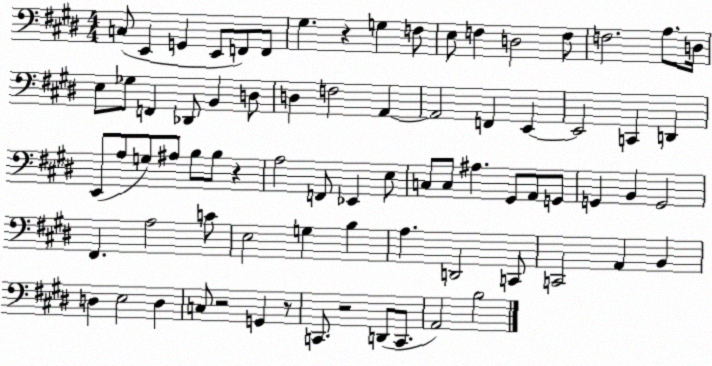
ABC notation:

X:1
T:
M:4/4
L:1/8
K:E clef=bass
(=C, E,,2 =G,,2 E,, =F,,) =F,, | G,3 z2 =G,2 =F, | E, =F,2 =D,4 =F, | =F,6 A,3/2 =D,/2 |
E, _G, =F,,2 _D,, B,,2 =D, | =D,2 =F,4 A,,2- | A,,4 =F,,2 E,,2- | E,,4 =C,,2 =D,,2 |
(E,, A, =G,) ^A, B, B, z2 | A,4 =F,, _E,,2 =E, | =C, =C, ^A,3 G,, =A,, =G,, | =G,,2 B,,2 =G,,4 |
F,,3 A,4 =C | E,4 =G,2 B,2 | A,3 =D,,4 =C,, | =C,,4 A,,2 B,,2 |
=D,2 E,4 =D,2 | =C, z4 =G,,2 z | =C,,3/2 z4 (=D,, =C,,3/2 | A,,4) B,4 |]